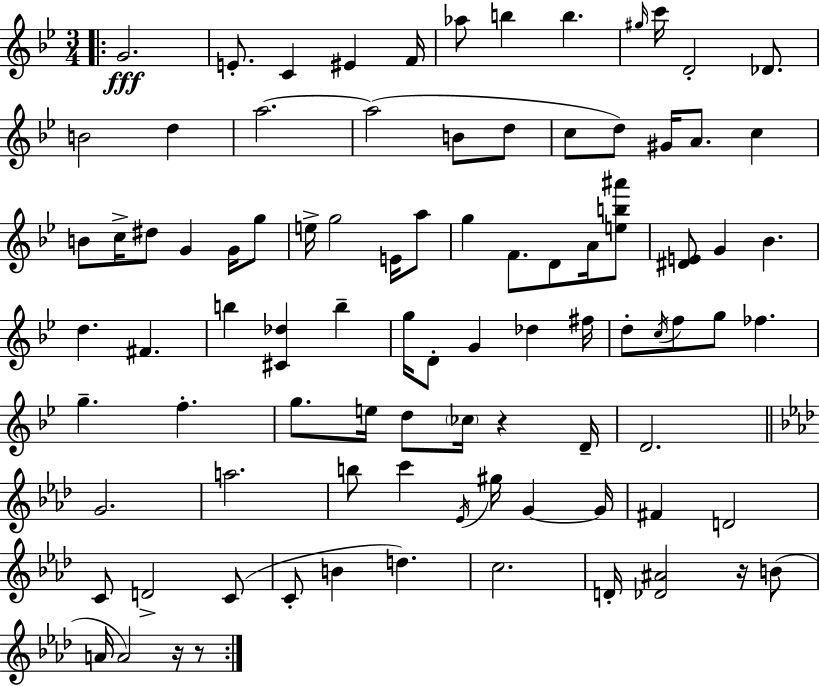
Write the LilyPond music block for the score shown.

{
  \clef treble
  \numericTimeSignature
  \time 3/4
  \key bes \major
  \repeat volta 2 { \bar ".|:" g'2.\fff | e'8.-. c'4 eis'4 f'16 | aes''8 b''4 b''4. | \grace { gis''16 } c'''16 d'2-. des'8. | \break b'2 d''4 | a''2.~ | a''2( b'8 d''8 | c''8 d''8) gis'16 a'8. c''4 | \break b'8 c''16-> dis''8 g'4 g'16 g''8 | e''16-> g''2 e'16 a''8 | g''4 f'8. d'8 a'16 <e'' b'' ais'''>8 | <dis' e'>8 g'4 bes'4. | \break d''4. fis'4. | b''4 <cis' des''>4 b''4-- | g''16 d'8-. g'4 des''4 fis''16 | d''8-. \acciaccatura { c''16 } f''8 g''8 fes''4. | \break g''4.-- f''4.-. | g''8. e''16 d''8 \parenthesize ces''16 r4 d'16-- | d'2. | \bar "||" \break \key aes \major g'2. | a''2. | b''8 c'''4 \acciaccatura { ees'16 } gis''16 g'4~ g'16 | fis'4 d'2 | \break c'8 d'2-> c'8( | c'8-. b'4 d''4.) | c''2. | d'16-. <des' ais'>2 r16 b'8( | \break a'16 a'2) r16 r8 | }
}